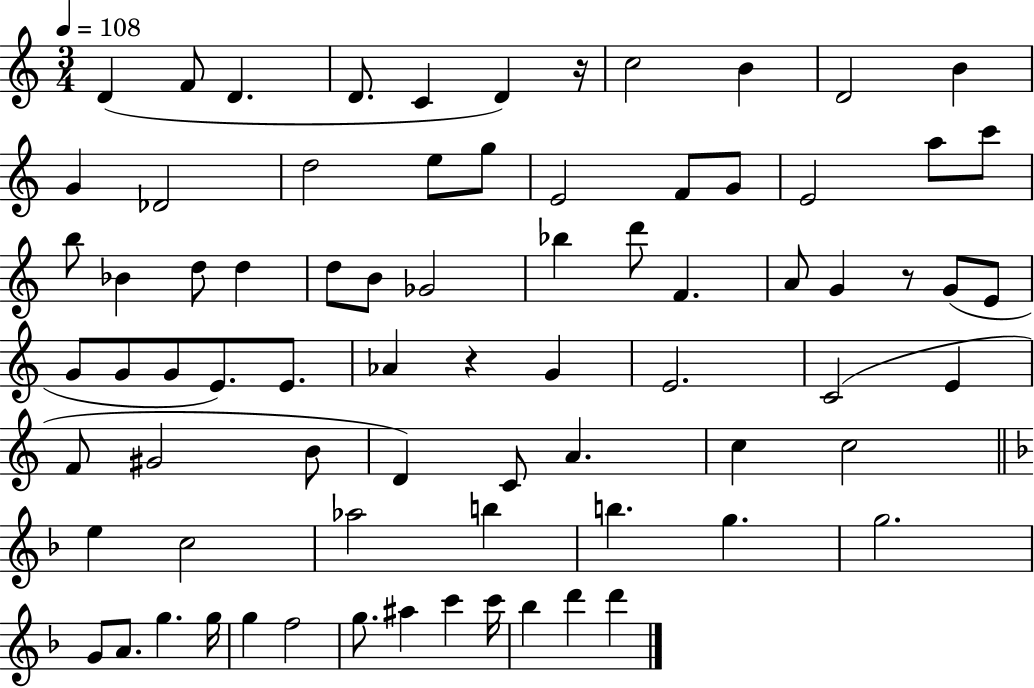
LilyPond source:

{
  \clef treble
  \numericTimeSignature
  \time 3/4
  \key c \major
  \tempo 4 = 108
  d'4( f'8 d'4. | d'8. c'4 d'4) r16 | c''2 b'4 | d'2 b'4 | \break g'4 des'2 | d''2 e''8 g''8 | e'2 f'8 g'8 | e'2 a''8 c'''8 | \break b''8 bes'4 d''8 d''4 | d''8 b'8 ges'2 | bes''4 d'''8 f'4. | a'8 g'4 r8 g'8( e'8 | \break g'8 g'8 g'8 e'8.) e'8. | aes'4 r4 g'4 | e'2. | c'2( e'4 | \break f'8 gis'2 b'8 | d'4) c'8 a'4. | c''4 c''2 | \bar "||" \break \key f \major e''4 c''2 | aes''2 b''4 | b''4. g''4. | g''2. | \break g'8 a'8. g''4. g''16 | g''4 f''2 | g''8. ais''4 c'''4 c'''16 | bes''4 d'''4 d'''4 | \break \bar "|."
}